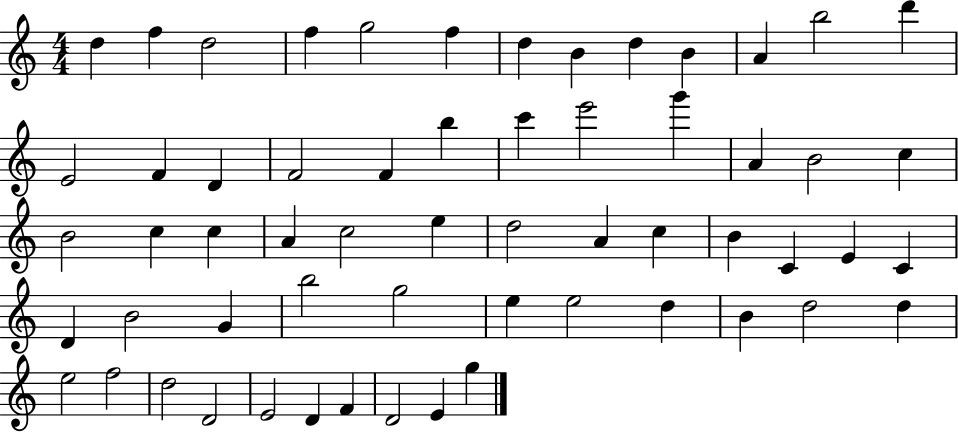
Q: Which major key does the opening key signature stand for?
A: C major